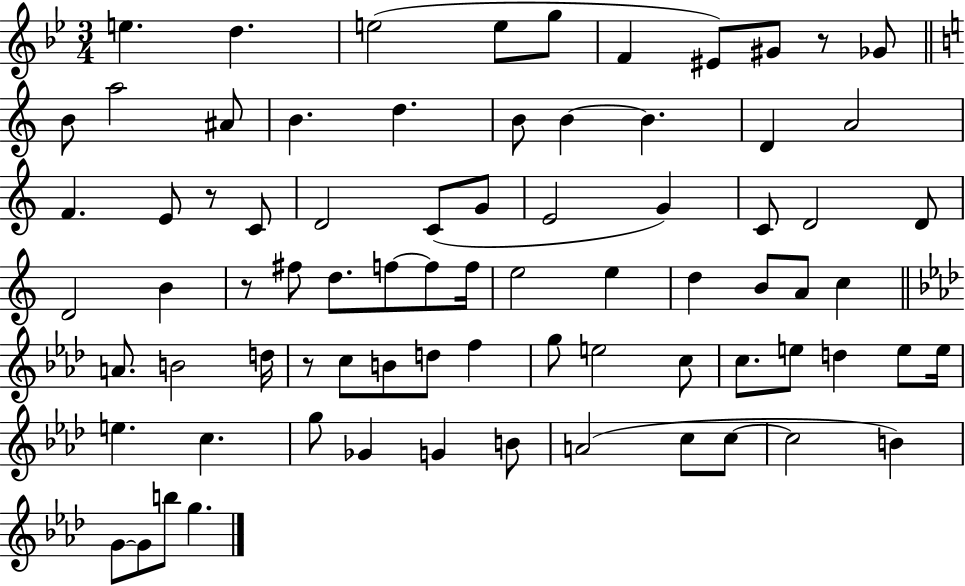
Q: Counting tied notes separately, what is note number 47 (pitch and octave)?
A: C5